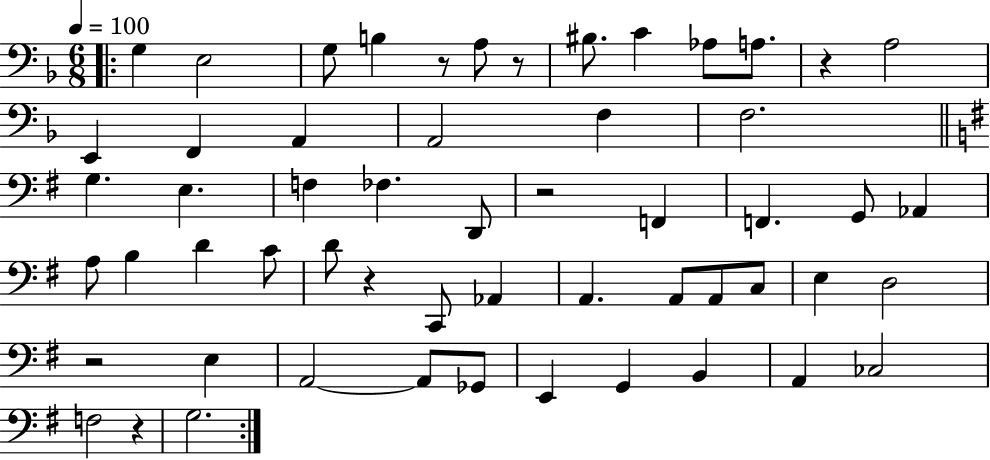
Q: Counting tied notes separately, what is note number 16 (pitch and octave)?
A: F3